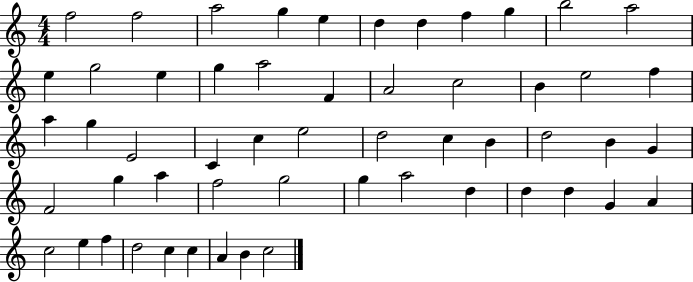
{
  \clef treble
  \numericTimeSignature
  \time 4/4
  \key c \major
  f''2 f''2 | a''2 g''4 e''4 | d''4 d''4 f''4 g''4 | b''2 a''2 | \break e''4 g''2 e''4 | g''4 a''2 f'4 | a'2 c''2 | b'4 e''2 f''4 | \break a''4 g''4 e'2 | c'4 c''4 e''2 | d''2 c''4 b'4 | d''2 b'4 g'4 | \break f'2 g''4 a''4 | f''2 g''2 | g''4 a''2 d''4 | d''4 d''4 g'4 a'4 | \break c''2 e''4 f''4 | d''2 c''4 c''4 | a'4 b'4 c''2 | \bar "|."
}